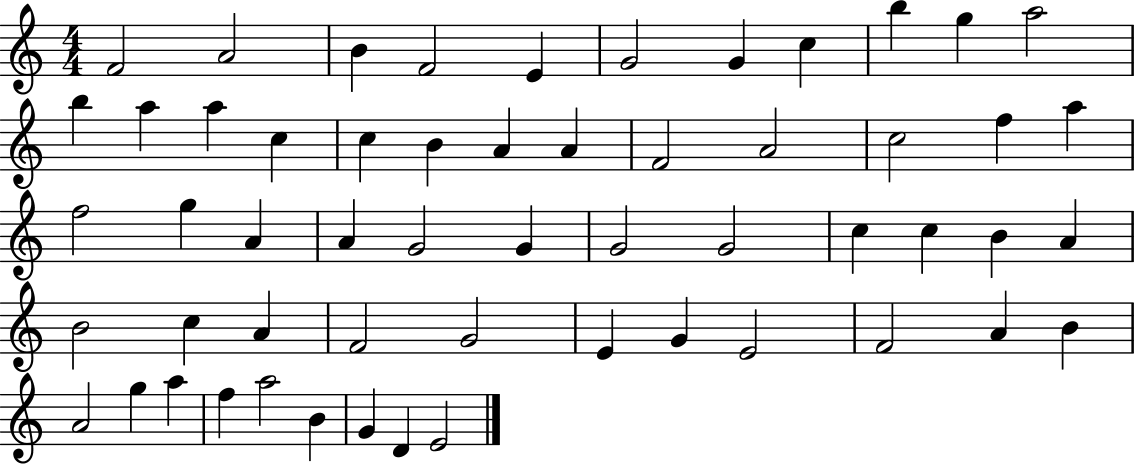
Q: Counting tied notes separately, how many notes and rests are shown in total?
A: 56